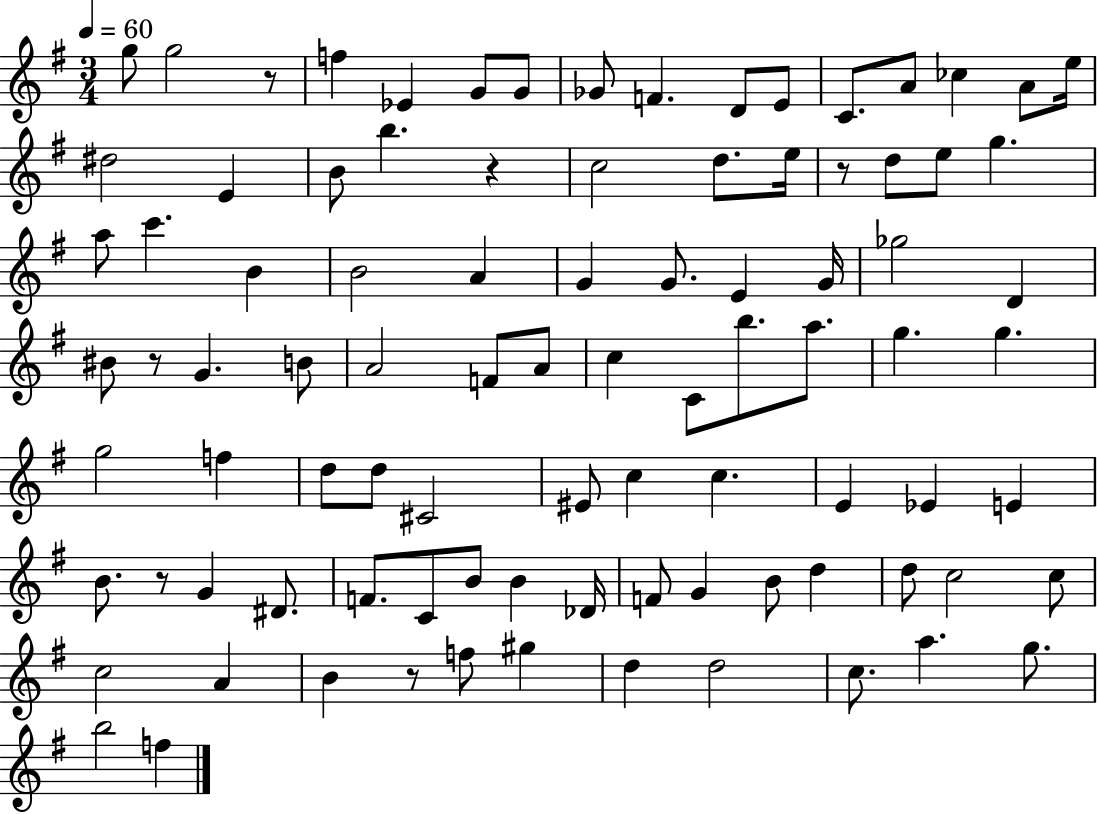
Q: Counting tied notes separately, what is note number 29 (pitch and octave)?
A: B4